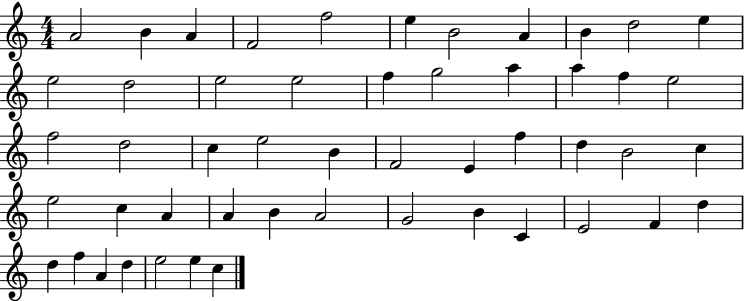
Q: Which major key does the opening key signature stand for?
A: C major